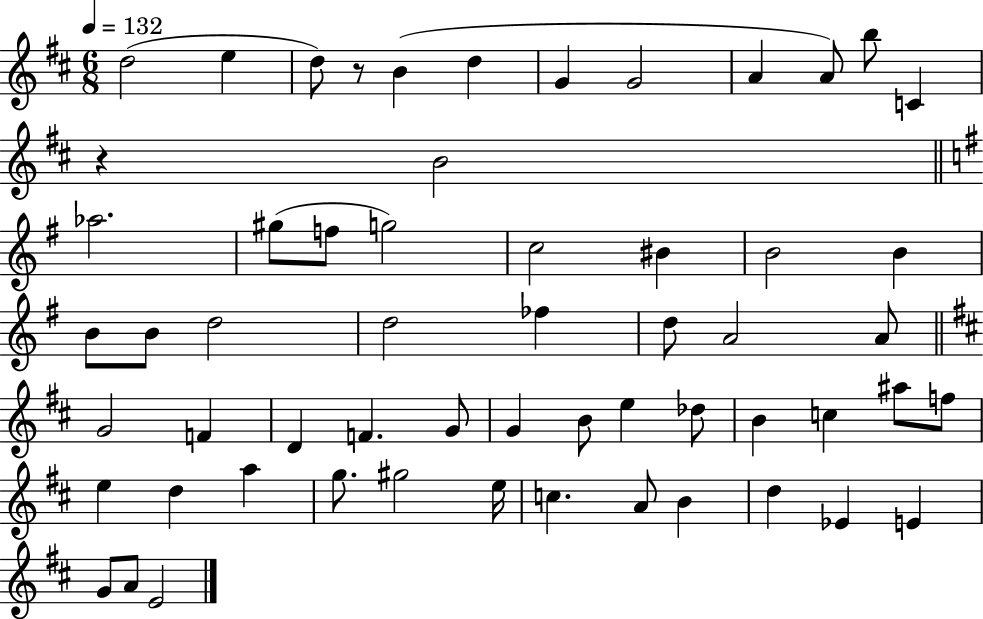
D5/h E5/q D5/e R/e B4/q D5/q G4/q G4/h A4/q A4/e B5/e C4/q R/q B4/h Ab5/h. G#5/e F5/e G5/h C5/h B#4/q B4/h B4/q B4/e B4/e D5/h D5/h Fb5/q D5/e A4/h A4/e G4/h F4/q D4/q F4/q. G4/e G4/q B4/e E5/q Db5/e B4/q C5/q A#5/e F5/e E5/q D5/q A5/q G5/e. G#5/h E5/s C5/q. A4/e B4/q D5/q Eb4/q E4/q G4/e A4/e E4/h